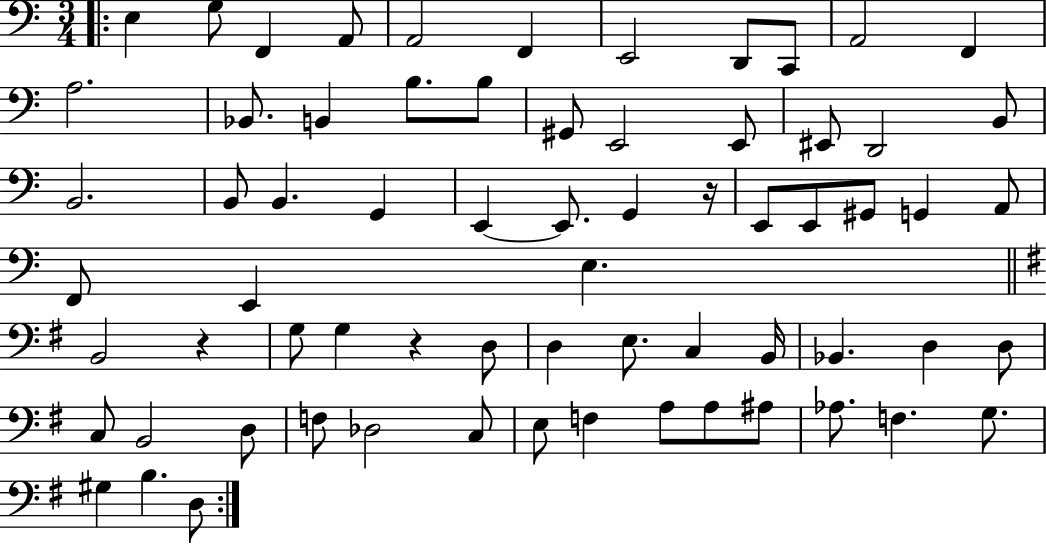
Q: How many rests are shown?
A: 3